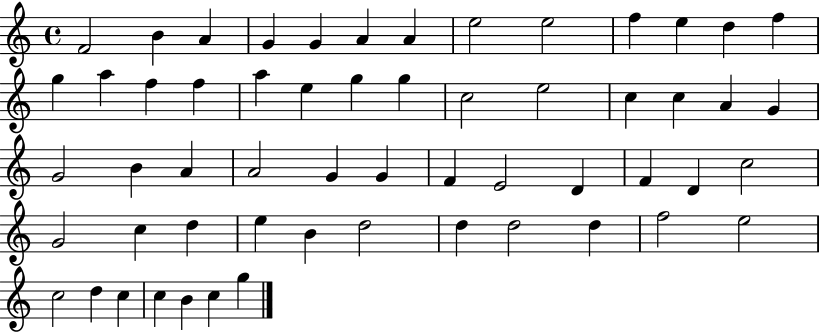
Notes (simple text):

F4/h B4/q A4/q G4/q G4/q A4/q A4/q E5/h E5/h F5/q E5/q D5/q F5/q G5/q A5/q F5/q F5/q A5/q E5/q G5/q G5/q C5/h E5/h C5/q C5/q A4/q G4/q G4/h B4/q A4/q A4/h G4/q G4/q F4/q E4/h D4/q F4/q D4/q C5/h G4/h C5/q D5/q E5/q B4/q D5/h D5/q D5/h D5/q F5/h E5/h C5/h D5/q C5/q C5/q B4/q C5/q G5/q